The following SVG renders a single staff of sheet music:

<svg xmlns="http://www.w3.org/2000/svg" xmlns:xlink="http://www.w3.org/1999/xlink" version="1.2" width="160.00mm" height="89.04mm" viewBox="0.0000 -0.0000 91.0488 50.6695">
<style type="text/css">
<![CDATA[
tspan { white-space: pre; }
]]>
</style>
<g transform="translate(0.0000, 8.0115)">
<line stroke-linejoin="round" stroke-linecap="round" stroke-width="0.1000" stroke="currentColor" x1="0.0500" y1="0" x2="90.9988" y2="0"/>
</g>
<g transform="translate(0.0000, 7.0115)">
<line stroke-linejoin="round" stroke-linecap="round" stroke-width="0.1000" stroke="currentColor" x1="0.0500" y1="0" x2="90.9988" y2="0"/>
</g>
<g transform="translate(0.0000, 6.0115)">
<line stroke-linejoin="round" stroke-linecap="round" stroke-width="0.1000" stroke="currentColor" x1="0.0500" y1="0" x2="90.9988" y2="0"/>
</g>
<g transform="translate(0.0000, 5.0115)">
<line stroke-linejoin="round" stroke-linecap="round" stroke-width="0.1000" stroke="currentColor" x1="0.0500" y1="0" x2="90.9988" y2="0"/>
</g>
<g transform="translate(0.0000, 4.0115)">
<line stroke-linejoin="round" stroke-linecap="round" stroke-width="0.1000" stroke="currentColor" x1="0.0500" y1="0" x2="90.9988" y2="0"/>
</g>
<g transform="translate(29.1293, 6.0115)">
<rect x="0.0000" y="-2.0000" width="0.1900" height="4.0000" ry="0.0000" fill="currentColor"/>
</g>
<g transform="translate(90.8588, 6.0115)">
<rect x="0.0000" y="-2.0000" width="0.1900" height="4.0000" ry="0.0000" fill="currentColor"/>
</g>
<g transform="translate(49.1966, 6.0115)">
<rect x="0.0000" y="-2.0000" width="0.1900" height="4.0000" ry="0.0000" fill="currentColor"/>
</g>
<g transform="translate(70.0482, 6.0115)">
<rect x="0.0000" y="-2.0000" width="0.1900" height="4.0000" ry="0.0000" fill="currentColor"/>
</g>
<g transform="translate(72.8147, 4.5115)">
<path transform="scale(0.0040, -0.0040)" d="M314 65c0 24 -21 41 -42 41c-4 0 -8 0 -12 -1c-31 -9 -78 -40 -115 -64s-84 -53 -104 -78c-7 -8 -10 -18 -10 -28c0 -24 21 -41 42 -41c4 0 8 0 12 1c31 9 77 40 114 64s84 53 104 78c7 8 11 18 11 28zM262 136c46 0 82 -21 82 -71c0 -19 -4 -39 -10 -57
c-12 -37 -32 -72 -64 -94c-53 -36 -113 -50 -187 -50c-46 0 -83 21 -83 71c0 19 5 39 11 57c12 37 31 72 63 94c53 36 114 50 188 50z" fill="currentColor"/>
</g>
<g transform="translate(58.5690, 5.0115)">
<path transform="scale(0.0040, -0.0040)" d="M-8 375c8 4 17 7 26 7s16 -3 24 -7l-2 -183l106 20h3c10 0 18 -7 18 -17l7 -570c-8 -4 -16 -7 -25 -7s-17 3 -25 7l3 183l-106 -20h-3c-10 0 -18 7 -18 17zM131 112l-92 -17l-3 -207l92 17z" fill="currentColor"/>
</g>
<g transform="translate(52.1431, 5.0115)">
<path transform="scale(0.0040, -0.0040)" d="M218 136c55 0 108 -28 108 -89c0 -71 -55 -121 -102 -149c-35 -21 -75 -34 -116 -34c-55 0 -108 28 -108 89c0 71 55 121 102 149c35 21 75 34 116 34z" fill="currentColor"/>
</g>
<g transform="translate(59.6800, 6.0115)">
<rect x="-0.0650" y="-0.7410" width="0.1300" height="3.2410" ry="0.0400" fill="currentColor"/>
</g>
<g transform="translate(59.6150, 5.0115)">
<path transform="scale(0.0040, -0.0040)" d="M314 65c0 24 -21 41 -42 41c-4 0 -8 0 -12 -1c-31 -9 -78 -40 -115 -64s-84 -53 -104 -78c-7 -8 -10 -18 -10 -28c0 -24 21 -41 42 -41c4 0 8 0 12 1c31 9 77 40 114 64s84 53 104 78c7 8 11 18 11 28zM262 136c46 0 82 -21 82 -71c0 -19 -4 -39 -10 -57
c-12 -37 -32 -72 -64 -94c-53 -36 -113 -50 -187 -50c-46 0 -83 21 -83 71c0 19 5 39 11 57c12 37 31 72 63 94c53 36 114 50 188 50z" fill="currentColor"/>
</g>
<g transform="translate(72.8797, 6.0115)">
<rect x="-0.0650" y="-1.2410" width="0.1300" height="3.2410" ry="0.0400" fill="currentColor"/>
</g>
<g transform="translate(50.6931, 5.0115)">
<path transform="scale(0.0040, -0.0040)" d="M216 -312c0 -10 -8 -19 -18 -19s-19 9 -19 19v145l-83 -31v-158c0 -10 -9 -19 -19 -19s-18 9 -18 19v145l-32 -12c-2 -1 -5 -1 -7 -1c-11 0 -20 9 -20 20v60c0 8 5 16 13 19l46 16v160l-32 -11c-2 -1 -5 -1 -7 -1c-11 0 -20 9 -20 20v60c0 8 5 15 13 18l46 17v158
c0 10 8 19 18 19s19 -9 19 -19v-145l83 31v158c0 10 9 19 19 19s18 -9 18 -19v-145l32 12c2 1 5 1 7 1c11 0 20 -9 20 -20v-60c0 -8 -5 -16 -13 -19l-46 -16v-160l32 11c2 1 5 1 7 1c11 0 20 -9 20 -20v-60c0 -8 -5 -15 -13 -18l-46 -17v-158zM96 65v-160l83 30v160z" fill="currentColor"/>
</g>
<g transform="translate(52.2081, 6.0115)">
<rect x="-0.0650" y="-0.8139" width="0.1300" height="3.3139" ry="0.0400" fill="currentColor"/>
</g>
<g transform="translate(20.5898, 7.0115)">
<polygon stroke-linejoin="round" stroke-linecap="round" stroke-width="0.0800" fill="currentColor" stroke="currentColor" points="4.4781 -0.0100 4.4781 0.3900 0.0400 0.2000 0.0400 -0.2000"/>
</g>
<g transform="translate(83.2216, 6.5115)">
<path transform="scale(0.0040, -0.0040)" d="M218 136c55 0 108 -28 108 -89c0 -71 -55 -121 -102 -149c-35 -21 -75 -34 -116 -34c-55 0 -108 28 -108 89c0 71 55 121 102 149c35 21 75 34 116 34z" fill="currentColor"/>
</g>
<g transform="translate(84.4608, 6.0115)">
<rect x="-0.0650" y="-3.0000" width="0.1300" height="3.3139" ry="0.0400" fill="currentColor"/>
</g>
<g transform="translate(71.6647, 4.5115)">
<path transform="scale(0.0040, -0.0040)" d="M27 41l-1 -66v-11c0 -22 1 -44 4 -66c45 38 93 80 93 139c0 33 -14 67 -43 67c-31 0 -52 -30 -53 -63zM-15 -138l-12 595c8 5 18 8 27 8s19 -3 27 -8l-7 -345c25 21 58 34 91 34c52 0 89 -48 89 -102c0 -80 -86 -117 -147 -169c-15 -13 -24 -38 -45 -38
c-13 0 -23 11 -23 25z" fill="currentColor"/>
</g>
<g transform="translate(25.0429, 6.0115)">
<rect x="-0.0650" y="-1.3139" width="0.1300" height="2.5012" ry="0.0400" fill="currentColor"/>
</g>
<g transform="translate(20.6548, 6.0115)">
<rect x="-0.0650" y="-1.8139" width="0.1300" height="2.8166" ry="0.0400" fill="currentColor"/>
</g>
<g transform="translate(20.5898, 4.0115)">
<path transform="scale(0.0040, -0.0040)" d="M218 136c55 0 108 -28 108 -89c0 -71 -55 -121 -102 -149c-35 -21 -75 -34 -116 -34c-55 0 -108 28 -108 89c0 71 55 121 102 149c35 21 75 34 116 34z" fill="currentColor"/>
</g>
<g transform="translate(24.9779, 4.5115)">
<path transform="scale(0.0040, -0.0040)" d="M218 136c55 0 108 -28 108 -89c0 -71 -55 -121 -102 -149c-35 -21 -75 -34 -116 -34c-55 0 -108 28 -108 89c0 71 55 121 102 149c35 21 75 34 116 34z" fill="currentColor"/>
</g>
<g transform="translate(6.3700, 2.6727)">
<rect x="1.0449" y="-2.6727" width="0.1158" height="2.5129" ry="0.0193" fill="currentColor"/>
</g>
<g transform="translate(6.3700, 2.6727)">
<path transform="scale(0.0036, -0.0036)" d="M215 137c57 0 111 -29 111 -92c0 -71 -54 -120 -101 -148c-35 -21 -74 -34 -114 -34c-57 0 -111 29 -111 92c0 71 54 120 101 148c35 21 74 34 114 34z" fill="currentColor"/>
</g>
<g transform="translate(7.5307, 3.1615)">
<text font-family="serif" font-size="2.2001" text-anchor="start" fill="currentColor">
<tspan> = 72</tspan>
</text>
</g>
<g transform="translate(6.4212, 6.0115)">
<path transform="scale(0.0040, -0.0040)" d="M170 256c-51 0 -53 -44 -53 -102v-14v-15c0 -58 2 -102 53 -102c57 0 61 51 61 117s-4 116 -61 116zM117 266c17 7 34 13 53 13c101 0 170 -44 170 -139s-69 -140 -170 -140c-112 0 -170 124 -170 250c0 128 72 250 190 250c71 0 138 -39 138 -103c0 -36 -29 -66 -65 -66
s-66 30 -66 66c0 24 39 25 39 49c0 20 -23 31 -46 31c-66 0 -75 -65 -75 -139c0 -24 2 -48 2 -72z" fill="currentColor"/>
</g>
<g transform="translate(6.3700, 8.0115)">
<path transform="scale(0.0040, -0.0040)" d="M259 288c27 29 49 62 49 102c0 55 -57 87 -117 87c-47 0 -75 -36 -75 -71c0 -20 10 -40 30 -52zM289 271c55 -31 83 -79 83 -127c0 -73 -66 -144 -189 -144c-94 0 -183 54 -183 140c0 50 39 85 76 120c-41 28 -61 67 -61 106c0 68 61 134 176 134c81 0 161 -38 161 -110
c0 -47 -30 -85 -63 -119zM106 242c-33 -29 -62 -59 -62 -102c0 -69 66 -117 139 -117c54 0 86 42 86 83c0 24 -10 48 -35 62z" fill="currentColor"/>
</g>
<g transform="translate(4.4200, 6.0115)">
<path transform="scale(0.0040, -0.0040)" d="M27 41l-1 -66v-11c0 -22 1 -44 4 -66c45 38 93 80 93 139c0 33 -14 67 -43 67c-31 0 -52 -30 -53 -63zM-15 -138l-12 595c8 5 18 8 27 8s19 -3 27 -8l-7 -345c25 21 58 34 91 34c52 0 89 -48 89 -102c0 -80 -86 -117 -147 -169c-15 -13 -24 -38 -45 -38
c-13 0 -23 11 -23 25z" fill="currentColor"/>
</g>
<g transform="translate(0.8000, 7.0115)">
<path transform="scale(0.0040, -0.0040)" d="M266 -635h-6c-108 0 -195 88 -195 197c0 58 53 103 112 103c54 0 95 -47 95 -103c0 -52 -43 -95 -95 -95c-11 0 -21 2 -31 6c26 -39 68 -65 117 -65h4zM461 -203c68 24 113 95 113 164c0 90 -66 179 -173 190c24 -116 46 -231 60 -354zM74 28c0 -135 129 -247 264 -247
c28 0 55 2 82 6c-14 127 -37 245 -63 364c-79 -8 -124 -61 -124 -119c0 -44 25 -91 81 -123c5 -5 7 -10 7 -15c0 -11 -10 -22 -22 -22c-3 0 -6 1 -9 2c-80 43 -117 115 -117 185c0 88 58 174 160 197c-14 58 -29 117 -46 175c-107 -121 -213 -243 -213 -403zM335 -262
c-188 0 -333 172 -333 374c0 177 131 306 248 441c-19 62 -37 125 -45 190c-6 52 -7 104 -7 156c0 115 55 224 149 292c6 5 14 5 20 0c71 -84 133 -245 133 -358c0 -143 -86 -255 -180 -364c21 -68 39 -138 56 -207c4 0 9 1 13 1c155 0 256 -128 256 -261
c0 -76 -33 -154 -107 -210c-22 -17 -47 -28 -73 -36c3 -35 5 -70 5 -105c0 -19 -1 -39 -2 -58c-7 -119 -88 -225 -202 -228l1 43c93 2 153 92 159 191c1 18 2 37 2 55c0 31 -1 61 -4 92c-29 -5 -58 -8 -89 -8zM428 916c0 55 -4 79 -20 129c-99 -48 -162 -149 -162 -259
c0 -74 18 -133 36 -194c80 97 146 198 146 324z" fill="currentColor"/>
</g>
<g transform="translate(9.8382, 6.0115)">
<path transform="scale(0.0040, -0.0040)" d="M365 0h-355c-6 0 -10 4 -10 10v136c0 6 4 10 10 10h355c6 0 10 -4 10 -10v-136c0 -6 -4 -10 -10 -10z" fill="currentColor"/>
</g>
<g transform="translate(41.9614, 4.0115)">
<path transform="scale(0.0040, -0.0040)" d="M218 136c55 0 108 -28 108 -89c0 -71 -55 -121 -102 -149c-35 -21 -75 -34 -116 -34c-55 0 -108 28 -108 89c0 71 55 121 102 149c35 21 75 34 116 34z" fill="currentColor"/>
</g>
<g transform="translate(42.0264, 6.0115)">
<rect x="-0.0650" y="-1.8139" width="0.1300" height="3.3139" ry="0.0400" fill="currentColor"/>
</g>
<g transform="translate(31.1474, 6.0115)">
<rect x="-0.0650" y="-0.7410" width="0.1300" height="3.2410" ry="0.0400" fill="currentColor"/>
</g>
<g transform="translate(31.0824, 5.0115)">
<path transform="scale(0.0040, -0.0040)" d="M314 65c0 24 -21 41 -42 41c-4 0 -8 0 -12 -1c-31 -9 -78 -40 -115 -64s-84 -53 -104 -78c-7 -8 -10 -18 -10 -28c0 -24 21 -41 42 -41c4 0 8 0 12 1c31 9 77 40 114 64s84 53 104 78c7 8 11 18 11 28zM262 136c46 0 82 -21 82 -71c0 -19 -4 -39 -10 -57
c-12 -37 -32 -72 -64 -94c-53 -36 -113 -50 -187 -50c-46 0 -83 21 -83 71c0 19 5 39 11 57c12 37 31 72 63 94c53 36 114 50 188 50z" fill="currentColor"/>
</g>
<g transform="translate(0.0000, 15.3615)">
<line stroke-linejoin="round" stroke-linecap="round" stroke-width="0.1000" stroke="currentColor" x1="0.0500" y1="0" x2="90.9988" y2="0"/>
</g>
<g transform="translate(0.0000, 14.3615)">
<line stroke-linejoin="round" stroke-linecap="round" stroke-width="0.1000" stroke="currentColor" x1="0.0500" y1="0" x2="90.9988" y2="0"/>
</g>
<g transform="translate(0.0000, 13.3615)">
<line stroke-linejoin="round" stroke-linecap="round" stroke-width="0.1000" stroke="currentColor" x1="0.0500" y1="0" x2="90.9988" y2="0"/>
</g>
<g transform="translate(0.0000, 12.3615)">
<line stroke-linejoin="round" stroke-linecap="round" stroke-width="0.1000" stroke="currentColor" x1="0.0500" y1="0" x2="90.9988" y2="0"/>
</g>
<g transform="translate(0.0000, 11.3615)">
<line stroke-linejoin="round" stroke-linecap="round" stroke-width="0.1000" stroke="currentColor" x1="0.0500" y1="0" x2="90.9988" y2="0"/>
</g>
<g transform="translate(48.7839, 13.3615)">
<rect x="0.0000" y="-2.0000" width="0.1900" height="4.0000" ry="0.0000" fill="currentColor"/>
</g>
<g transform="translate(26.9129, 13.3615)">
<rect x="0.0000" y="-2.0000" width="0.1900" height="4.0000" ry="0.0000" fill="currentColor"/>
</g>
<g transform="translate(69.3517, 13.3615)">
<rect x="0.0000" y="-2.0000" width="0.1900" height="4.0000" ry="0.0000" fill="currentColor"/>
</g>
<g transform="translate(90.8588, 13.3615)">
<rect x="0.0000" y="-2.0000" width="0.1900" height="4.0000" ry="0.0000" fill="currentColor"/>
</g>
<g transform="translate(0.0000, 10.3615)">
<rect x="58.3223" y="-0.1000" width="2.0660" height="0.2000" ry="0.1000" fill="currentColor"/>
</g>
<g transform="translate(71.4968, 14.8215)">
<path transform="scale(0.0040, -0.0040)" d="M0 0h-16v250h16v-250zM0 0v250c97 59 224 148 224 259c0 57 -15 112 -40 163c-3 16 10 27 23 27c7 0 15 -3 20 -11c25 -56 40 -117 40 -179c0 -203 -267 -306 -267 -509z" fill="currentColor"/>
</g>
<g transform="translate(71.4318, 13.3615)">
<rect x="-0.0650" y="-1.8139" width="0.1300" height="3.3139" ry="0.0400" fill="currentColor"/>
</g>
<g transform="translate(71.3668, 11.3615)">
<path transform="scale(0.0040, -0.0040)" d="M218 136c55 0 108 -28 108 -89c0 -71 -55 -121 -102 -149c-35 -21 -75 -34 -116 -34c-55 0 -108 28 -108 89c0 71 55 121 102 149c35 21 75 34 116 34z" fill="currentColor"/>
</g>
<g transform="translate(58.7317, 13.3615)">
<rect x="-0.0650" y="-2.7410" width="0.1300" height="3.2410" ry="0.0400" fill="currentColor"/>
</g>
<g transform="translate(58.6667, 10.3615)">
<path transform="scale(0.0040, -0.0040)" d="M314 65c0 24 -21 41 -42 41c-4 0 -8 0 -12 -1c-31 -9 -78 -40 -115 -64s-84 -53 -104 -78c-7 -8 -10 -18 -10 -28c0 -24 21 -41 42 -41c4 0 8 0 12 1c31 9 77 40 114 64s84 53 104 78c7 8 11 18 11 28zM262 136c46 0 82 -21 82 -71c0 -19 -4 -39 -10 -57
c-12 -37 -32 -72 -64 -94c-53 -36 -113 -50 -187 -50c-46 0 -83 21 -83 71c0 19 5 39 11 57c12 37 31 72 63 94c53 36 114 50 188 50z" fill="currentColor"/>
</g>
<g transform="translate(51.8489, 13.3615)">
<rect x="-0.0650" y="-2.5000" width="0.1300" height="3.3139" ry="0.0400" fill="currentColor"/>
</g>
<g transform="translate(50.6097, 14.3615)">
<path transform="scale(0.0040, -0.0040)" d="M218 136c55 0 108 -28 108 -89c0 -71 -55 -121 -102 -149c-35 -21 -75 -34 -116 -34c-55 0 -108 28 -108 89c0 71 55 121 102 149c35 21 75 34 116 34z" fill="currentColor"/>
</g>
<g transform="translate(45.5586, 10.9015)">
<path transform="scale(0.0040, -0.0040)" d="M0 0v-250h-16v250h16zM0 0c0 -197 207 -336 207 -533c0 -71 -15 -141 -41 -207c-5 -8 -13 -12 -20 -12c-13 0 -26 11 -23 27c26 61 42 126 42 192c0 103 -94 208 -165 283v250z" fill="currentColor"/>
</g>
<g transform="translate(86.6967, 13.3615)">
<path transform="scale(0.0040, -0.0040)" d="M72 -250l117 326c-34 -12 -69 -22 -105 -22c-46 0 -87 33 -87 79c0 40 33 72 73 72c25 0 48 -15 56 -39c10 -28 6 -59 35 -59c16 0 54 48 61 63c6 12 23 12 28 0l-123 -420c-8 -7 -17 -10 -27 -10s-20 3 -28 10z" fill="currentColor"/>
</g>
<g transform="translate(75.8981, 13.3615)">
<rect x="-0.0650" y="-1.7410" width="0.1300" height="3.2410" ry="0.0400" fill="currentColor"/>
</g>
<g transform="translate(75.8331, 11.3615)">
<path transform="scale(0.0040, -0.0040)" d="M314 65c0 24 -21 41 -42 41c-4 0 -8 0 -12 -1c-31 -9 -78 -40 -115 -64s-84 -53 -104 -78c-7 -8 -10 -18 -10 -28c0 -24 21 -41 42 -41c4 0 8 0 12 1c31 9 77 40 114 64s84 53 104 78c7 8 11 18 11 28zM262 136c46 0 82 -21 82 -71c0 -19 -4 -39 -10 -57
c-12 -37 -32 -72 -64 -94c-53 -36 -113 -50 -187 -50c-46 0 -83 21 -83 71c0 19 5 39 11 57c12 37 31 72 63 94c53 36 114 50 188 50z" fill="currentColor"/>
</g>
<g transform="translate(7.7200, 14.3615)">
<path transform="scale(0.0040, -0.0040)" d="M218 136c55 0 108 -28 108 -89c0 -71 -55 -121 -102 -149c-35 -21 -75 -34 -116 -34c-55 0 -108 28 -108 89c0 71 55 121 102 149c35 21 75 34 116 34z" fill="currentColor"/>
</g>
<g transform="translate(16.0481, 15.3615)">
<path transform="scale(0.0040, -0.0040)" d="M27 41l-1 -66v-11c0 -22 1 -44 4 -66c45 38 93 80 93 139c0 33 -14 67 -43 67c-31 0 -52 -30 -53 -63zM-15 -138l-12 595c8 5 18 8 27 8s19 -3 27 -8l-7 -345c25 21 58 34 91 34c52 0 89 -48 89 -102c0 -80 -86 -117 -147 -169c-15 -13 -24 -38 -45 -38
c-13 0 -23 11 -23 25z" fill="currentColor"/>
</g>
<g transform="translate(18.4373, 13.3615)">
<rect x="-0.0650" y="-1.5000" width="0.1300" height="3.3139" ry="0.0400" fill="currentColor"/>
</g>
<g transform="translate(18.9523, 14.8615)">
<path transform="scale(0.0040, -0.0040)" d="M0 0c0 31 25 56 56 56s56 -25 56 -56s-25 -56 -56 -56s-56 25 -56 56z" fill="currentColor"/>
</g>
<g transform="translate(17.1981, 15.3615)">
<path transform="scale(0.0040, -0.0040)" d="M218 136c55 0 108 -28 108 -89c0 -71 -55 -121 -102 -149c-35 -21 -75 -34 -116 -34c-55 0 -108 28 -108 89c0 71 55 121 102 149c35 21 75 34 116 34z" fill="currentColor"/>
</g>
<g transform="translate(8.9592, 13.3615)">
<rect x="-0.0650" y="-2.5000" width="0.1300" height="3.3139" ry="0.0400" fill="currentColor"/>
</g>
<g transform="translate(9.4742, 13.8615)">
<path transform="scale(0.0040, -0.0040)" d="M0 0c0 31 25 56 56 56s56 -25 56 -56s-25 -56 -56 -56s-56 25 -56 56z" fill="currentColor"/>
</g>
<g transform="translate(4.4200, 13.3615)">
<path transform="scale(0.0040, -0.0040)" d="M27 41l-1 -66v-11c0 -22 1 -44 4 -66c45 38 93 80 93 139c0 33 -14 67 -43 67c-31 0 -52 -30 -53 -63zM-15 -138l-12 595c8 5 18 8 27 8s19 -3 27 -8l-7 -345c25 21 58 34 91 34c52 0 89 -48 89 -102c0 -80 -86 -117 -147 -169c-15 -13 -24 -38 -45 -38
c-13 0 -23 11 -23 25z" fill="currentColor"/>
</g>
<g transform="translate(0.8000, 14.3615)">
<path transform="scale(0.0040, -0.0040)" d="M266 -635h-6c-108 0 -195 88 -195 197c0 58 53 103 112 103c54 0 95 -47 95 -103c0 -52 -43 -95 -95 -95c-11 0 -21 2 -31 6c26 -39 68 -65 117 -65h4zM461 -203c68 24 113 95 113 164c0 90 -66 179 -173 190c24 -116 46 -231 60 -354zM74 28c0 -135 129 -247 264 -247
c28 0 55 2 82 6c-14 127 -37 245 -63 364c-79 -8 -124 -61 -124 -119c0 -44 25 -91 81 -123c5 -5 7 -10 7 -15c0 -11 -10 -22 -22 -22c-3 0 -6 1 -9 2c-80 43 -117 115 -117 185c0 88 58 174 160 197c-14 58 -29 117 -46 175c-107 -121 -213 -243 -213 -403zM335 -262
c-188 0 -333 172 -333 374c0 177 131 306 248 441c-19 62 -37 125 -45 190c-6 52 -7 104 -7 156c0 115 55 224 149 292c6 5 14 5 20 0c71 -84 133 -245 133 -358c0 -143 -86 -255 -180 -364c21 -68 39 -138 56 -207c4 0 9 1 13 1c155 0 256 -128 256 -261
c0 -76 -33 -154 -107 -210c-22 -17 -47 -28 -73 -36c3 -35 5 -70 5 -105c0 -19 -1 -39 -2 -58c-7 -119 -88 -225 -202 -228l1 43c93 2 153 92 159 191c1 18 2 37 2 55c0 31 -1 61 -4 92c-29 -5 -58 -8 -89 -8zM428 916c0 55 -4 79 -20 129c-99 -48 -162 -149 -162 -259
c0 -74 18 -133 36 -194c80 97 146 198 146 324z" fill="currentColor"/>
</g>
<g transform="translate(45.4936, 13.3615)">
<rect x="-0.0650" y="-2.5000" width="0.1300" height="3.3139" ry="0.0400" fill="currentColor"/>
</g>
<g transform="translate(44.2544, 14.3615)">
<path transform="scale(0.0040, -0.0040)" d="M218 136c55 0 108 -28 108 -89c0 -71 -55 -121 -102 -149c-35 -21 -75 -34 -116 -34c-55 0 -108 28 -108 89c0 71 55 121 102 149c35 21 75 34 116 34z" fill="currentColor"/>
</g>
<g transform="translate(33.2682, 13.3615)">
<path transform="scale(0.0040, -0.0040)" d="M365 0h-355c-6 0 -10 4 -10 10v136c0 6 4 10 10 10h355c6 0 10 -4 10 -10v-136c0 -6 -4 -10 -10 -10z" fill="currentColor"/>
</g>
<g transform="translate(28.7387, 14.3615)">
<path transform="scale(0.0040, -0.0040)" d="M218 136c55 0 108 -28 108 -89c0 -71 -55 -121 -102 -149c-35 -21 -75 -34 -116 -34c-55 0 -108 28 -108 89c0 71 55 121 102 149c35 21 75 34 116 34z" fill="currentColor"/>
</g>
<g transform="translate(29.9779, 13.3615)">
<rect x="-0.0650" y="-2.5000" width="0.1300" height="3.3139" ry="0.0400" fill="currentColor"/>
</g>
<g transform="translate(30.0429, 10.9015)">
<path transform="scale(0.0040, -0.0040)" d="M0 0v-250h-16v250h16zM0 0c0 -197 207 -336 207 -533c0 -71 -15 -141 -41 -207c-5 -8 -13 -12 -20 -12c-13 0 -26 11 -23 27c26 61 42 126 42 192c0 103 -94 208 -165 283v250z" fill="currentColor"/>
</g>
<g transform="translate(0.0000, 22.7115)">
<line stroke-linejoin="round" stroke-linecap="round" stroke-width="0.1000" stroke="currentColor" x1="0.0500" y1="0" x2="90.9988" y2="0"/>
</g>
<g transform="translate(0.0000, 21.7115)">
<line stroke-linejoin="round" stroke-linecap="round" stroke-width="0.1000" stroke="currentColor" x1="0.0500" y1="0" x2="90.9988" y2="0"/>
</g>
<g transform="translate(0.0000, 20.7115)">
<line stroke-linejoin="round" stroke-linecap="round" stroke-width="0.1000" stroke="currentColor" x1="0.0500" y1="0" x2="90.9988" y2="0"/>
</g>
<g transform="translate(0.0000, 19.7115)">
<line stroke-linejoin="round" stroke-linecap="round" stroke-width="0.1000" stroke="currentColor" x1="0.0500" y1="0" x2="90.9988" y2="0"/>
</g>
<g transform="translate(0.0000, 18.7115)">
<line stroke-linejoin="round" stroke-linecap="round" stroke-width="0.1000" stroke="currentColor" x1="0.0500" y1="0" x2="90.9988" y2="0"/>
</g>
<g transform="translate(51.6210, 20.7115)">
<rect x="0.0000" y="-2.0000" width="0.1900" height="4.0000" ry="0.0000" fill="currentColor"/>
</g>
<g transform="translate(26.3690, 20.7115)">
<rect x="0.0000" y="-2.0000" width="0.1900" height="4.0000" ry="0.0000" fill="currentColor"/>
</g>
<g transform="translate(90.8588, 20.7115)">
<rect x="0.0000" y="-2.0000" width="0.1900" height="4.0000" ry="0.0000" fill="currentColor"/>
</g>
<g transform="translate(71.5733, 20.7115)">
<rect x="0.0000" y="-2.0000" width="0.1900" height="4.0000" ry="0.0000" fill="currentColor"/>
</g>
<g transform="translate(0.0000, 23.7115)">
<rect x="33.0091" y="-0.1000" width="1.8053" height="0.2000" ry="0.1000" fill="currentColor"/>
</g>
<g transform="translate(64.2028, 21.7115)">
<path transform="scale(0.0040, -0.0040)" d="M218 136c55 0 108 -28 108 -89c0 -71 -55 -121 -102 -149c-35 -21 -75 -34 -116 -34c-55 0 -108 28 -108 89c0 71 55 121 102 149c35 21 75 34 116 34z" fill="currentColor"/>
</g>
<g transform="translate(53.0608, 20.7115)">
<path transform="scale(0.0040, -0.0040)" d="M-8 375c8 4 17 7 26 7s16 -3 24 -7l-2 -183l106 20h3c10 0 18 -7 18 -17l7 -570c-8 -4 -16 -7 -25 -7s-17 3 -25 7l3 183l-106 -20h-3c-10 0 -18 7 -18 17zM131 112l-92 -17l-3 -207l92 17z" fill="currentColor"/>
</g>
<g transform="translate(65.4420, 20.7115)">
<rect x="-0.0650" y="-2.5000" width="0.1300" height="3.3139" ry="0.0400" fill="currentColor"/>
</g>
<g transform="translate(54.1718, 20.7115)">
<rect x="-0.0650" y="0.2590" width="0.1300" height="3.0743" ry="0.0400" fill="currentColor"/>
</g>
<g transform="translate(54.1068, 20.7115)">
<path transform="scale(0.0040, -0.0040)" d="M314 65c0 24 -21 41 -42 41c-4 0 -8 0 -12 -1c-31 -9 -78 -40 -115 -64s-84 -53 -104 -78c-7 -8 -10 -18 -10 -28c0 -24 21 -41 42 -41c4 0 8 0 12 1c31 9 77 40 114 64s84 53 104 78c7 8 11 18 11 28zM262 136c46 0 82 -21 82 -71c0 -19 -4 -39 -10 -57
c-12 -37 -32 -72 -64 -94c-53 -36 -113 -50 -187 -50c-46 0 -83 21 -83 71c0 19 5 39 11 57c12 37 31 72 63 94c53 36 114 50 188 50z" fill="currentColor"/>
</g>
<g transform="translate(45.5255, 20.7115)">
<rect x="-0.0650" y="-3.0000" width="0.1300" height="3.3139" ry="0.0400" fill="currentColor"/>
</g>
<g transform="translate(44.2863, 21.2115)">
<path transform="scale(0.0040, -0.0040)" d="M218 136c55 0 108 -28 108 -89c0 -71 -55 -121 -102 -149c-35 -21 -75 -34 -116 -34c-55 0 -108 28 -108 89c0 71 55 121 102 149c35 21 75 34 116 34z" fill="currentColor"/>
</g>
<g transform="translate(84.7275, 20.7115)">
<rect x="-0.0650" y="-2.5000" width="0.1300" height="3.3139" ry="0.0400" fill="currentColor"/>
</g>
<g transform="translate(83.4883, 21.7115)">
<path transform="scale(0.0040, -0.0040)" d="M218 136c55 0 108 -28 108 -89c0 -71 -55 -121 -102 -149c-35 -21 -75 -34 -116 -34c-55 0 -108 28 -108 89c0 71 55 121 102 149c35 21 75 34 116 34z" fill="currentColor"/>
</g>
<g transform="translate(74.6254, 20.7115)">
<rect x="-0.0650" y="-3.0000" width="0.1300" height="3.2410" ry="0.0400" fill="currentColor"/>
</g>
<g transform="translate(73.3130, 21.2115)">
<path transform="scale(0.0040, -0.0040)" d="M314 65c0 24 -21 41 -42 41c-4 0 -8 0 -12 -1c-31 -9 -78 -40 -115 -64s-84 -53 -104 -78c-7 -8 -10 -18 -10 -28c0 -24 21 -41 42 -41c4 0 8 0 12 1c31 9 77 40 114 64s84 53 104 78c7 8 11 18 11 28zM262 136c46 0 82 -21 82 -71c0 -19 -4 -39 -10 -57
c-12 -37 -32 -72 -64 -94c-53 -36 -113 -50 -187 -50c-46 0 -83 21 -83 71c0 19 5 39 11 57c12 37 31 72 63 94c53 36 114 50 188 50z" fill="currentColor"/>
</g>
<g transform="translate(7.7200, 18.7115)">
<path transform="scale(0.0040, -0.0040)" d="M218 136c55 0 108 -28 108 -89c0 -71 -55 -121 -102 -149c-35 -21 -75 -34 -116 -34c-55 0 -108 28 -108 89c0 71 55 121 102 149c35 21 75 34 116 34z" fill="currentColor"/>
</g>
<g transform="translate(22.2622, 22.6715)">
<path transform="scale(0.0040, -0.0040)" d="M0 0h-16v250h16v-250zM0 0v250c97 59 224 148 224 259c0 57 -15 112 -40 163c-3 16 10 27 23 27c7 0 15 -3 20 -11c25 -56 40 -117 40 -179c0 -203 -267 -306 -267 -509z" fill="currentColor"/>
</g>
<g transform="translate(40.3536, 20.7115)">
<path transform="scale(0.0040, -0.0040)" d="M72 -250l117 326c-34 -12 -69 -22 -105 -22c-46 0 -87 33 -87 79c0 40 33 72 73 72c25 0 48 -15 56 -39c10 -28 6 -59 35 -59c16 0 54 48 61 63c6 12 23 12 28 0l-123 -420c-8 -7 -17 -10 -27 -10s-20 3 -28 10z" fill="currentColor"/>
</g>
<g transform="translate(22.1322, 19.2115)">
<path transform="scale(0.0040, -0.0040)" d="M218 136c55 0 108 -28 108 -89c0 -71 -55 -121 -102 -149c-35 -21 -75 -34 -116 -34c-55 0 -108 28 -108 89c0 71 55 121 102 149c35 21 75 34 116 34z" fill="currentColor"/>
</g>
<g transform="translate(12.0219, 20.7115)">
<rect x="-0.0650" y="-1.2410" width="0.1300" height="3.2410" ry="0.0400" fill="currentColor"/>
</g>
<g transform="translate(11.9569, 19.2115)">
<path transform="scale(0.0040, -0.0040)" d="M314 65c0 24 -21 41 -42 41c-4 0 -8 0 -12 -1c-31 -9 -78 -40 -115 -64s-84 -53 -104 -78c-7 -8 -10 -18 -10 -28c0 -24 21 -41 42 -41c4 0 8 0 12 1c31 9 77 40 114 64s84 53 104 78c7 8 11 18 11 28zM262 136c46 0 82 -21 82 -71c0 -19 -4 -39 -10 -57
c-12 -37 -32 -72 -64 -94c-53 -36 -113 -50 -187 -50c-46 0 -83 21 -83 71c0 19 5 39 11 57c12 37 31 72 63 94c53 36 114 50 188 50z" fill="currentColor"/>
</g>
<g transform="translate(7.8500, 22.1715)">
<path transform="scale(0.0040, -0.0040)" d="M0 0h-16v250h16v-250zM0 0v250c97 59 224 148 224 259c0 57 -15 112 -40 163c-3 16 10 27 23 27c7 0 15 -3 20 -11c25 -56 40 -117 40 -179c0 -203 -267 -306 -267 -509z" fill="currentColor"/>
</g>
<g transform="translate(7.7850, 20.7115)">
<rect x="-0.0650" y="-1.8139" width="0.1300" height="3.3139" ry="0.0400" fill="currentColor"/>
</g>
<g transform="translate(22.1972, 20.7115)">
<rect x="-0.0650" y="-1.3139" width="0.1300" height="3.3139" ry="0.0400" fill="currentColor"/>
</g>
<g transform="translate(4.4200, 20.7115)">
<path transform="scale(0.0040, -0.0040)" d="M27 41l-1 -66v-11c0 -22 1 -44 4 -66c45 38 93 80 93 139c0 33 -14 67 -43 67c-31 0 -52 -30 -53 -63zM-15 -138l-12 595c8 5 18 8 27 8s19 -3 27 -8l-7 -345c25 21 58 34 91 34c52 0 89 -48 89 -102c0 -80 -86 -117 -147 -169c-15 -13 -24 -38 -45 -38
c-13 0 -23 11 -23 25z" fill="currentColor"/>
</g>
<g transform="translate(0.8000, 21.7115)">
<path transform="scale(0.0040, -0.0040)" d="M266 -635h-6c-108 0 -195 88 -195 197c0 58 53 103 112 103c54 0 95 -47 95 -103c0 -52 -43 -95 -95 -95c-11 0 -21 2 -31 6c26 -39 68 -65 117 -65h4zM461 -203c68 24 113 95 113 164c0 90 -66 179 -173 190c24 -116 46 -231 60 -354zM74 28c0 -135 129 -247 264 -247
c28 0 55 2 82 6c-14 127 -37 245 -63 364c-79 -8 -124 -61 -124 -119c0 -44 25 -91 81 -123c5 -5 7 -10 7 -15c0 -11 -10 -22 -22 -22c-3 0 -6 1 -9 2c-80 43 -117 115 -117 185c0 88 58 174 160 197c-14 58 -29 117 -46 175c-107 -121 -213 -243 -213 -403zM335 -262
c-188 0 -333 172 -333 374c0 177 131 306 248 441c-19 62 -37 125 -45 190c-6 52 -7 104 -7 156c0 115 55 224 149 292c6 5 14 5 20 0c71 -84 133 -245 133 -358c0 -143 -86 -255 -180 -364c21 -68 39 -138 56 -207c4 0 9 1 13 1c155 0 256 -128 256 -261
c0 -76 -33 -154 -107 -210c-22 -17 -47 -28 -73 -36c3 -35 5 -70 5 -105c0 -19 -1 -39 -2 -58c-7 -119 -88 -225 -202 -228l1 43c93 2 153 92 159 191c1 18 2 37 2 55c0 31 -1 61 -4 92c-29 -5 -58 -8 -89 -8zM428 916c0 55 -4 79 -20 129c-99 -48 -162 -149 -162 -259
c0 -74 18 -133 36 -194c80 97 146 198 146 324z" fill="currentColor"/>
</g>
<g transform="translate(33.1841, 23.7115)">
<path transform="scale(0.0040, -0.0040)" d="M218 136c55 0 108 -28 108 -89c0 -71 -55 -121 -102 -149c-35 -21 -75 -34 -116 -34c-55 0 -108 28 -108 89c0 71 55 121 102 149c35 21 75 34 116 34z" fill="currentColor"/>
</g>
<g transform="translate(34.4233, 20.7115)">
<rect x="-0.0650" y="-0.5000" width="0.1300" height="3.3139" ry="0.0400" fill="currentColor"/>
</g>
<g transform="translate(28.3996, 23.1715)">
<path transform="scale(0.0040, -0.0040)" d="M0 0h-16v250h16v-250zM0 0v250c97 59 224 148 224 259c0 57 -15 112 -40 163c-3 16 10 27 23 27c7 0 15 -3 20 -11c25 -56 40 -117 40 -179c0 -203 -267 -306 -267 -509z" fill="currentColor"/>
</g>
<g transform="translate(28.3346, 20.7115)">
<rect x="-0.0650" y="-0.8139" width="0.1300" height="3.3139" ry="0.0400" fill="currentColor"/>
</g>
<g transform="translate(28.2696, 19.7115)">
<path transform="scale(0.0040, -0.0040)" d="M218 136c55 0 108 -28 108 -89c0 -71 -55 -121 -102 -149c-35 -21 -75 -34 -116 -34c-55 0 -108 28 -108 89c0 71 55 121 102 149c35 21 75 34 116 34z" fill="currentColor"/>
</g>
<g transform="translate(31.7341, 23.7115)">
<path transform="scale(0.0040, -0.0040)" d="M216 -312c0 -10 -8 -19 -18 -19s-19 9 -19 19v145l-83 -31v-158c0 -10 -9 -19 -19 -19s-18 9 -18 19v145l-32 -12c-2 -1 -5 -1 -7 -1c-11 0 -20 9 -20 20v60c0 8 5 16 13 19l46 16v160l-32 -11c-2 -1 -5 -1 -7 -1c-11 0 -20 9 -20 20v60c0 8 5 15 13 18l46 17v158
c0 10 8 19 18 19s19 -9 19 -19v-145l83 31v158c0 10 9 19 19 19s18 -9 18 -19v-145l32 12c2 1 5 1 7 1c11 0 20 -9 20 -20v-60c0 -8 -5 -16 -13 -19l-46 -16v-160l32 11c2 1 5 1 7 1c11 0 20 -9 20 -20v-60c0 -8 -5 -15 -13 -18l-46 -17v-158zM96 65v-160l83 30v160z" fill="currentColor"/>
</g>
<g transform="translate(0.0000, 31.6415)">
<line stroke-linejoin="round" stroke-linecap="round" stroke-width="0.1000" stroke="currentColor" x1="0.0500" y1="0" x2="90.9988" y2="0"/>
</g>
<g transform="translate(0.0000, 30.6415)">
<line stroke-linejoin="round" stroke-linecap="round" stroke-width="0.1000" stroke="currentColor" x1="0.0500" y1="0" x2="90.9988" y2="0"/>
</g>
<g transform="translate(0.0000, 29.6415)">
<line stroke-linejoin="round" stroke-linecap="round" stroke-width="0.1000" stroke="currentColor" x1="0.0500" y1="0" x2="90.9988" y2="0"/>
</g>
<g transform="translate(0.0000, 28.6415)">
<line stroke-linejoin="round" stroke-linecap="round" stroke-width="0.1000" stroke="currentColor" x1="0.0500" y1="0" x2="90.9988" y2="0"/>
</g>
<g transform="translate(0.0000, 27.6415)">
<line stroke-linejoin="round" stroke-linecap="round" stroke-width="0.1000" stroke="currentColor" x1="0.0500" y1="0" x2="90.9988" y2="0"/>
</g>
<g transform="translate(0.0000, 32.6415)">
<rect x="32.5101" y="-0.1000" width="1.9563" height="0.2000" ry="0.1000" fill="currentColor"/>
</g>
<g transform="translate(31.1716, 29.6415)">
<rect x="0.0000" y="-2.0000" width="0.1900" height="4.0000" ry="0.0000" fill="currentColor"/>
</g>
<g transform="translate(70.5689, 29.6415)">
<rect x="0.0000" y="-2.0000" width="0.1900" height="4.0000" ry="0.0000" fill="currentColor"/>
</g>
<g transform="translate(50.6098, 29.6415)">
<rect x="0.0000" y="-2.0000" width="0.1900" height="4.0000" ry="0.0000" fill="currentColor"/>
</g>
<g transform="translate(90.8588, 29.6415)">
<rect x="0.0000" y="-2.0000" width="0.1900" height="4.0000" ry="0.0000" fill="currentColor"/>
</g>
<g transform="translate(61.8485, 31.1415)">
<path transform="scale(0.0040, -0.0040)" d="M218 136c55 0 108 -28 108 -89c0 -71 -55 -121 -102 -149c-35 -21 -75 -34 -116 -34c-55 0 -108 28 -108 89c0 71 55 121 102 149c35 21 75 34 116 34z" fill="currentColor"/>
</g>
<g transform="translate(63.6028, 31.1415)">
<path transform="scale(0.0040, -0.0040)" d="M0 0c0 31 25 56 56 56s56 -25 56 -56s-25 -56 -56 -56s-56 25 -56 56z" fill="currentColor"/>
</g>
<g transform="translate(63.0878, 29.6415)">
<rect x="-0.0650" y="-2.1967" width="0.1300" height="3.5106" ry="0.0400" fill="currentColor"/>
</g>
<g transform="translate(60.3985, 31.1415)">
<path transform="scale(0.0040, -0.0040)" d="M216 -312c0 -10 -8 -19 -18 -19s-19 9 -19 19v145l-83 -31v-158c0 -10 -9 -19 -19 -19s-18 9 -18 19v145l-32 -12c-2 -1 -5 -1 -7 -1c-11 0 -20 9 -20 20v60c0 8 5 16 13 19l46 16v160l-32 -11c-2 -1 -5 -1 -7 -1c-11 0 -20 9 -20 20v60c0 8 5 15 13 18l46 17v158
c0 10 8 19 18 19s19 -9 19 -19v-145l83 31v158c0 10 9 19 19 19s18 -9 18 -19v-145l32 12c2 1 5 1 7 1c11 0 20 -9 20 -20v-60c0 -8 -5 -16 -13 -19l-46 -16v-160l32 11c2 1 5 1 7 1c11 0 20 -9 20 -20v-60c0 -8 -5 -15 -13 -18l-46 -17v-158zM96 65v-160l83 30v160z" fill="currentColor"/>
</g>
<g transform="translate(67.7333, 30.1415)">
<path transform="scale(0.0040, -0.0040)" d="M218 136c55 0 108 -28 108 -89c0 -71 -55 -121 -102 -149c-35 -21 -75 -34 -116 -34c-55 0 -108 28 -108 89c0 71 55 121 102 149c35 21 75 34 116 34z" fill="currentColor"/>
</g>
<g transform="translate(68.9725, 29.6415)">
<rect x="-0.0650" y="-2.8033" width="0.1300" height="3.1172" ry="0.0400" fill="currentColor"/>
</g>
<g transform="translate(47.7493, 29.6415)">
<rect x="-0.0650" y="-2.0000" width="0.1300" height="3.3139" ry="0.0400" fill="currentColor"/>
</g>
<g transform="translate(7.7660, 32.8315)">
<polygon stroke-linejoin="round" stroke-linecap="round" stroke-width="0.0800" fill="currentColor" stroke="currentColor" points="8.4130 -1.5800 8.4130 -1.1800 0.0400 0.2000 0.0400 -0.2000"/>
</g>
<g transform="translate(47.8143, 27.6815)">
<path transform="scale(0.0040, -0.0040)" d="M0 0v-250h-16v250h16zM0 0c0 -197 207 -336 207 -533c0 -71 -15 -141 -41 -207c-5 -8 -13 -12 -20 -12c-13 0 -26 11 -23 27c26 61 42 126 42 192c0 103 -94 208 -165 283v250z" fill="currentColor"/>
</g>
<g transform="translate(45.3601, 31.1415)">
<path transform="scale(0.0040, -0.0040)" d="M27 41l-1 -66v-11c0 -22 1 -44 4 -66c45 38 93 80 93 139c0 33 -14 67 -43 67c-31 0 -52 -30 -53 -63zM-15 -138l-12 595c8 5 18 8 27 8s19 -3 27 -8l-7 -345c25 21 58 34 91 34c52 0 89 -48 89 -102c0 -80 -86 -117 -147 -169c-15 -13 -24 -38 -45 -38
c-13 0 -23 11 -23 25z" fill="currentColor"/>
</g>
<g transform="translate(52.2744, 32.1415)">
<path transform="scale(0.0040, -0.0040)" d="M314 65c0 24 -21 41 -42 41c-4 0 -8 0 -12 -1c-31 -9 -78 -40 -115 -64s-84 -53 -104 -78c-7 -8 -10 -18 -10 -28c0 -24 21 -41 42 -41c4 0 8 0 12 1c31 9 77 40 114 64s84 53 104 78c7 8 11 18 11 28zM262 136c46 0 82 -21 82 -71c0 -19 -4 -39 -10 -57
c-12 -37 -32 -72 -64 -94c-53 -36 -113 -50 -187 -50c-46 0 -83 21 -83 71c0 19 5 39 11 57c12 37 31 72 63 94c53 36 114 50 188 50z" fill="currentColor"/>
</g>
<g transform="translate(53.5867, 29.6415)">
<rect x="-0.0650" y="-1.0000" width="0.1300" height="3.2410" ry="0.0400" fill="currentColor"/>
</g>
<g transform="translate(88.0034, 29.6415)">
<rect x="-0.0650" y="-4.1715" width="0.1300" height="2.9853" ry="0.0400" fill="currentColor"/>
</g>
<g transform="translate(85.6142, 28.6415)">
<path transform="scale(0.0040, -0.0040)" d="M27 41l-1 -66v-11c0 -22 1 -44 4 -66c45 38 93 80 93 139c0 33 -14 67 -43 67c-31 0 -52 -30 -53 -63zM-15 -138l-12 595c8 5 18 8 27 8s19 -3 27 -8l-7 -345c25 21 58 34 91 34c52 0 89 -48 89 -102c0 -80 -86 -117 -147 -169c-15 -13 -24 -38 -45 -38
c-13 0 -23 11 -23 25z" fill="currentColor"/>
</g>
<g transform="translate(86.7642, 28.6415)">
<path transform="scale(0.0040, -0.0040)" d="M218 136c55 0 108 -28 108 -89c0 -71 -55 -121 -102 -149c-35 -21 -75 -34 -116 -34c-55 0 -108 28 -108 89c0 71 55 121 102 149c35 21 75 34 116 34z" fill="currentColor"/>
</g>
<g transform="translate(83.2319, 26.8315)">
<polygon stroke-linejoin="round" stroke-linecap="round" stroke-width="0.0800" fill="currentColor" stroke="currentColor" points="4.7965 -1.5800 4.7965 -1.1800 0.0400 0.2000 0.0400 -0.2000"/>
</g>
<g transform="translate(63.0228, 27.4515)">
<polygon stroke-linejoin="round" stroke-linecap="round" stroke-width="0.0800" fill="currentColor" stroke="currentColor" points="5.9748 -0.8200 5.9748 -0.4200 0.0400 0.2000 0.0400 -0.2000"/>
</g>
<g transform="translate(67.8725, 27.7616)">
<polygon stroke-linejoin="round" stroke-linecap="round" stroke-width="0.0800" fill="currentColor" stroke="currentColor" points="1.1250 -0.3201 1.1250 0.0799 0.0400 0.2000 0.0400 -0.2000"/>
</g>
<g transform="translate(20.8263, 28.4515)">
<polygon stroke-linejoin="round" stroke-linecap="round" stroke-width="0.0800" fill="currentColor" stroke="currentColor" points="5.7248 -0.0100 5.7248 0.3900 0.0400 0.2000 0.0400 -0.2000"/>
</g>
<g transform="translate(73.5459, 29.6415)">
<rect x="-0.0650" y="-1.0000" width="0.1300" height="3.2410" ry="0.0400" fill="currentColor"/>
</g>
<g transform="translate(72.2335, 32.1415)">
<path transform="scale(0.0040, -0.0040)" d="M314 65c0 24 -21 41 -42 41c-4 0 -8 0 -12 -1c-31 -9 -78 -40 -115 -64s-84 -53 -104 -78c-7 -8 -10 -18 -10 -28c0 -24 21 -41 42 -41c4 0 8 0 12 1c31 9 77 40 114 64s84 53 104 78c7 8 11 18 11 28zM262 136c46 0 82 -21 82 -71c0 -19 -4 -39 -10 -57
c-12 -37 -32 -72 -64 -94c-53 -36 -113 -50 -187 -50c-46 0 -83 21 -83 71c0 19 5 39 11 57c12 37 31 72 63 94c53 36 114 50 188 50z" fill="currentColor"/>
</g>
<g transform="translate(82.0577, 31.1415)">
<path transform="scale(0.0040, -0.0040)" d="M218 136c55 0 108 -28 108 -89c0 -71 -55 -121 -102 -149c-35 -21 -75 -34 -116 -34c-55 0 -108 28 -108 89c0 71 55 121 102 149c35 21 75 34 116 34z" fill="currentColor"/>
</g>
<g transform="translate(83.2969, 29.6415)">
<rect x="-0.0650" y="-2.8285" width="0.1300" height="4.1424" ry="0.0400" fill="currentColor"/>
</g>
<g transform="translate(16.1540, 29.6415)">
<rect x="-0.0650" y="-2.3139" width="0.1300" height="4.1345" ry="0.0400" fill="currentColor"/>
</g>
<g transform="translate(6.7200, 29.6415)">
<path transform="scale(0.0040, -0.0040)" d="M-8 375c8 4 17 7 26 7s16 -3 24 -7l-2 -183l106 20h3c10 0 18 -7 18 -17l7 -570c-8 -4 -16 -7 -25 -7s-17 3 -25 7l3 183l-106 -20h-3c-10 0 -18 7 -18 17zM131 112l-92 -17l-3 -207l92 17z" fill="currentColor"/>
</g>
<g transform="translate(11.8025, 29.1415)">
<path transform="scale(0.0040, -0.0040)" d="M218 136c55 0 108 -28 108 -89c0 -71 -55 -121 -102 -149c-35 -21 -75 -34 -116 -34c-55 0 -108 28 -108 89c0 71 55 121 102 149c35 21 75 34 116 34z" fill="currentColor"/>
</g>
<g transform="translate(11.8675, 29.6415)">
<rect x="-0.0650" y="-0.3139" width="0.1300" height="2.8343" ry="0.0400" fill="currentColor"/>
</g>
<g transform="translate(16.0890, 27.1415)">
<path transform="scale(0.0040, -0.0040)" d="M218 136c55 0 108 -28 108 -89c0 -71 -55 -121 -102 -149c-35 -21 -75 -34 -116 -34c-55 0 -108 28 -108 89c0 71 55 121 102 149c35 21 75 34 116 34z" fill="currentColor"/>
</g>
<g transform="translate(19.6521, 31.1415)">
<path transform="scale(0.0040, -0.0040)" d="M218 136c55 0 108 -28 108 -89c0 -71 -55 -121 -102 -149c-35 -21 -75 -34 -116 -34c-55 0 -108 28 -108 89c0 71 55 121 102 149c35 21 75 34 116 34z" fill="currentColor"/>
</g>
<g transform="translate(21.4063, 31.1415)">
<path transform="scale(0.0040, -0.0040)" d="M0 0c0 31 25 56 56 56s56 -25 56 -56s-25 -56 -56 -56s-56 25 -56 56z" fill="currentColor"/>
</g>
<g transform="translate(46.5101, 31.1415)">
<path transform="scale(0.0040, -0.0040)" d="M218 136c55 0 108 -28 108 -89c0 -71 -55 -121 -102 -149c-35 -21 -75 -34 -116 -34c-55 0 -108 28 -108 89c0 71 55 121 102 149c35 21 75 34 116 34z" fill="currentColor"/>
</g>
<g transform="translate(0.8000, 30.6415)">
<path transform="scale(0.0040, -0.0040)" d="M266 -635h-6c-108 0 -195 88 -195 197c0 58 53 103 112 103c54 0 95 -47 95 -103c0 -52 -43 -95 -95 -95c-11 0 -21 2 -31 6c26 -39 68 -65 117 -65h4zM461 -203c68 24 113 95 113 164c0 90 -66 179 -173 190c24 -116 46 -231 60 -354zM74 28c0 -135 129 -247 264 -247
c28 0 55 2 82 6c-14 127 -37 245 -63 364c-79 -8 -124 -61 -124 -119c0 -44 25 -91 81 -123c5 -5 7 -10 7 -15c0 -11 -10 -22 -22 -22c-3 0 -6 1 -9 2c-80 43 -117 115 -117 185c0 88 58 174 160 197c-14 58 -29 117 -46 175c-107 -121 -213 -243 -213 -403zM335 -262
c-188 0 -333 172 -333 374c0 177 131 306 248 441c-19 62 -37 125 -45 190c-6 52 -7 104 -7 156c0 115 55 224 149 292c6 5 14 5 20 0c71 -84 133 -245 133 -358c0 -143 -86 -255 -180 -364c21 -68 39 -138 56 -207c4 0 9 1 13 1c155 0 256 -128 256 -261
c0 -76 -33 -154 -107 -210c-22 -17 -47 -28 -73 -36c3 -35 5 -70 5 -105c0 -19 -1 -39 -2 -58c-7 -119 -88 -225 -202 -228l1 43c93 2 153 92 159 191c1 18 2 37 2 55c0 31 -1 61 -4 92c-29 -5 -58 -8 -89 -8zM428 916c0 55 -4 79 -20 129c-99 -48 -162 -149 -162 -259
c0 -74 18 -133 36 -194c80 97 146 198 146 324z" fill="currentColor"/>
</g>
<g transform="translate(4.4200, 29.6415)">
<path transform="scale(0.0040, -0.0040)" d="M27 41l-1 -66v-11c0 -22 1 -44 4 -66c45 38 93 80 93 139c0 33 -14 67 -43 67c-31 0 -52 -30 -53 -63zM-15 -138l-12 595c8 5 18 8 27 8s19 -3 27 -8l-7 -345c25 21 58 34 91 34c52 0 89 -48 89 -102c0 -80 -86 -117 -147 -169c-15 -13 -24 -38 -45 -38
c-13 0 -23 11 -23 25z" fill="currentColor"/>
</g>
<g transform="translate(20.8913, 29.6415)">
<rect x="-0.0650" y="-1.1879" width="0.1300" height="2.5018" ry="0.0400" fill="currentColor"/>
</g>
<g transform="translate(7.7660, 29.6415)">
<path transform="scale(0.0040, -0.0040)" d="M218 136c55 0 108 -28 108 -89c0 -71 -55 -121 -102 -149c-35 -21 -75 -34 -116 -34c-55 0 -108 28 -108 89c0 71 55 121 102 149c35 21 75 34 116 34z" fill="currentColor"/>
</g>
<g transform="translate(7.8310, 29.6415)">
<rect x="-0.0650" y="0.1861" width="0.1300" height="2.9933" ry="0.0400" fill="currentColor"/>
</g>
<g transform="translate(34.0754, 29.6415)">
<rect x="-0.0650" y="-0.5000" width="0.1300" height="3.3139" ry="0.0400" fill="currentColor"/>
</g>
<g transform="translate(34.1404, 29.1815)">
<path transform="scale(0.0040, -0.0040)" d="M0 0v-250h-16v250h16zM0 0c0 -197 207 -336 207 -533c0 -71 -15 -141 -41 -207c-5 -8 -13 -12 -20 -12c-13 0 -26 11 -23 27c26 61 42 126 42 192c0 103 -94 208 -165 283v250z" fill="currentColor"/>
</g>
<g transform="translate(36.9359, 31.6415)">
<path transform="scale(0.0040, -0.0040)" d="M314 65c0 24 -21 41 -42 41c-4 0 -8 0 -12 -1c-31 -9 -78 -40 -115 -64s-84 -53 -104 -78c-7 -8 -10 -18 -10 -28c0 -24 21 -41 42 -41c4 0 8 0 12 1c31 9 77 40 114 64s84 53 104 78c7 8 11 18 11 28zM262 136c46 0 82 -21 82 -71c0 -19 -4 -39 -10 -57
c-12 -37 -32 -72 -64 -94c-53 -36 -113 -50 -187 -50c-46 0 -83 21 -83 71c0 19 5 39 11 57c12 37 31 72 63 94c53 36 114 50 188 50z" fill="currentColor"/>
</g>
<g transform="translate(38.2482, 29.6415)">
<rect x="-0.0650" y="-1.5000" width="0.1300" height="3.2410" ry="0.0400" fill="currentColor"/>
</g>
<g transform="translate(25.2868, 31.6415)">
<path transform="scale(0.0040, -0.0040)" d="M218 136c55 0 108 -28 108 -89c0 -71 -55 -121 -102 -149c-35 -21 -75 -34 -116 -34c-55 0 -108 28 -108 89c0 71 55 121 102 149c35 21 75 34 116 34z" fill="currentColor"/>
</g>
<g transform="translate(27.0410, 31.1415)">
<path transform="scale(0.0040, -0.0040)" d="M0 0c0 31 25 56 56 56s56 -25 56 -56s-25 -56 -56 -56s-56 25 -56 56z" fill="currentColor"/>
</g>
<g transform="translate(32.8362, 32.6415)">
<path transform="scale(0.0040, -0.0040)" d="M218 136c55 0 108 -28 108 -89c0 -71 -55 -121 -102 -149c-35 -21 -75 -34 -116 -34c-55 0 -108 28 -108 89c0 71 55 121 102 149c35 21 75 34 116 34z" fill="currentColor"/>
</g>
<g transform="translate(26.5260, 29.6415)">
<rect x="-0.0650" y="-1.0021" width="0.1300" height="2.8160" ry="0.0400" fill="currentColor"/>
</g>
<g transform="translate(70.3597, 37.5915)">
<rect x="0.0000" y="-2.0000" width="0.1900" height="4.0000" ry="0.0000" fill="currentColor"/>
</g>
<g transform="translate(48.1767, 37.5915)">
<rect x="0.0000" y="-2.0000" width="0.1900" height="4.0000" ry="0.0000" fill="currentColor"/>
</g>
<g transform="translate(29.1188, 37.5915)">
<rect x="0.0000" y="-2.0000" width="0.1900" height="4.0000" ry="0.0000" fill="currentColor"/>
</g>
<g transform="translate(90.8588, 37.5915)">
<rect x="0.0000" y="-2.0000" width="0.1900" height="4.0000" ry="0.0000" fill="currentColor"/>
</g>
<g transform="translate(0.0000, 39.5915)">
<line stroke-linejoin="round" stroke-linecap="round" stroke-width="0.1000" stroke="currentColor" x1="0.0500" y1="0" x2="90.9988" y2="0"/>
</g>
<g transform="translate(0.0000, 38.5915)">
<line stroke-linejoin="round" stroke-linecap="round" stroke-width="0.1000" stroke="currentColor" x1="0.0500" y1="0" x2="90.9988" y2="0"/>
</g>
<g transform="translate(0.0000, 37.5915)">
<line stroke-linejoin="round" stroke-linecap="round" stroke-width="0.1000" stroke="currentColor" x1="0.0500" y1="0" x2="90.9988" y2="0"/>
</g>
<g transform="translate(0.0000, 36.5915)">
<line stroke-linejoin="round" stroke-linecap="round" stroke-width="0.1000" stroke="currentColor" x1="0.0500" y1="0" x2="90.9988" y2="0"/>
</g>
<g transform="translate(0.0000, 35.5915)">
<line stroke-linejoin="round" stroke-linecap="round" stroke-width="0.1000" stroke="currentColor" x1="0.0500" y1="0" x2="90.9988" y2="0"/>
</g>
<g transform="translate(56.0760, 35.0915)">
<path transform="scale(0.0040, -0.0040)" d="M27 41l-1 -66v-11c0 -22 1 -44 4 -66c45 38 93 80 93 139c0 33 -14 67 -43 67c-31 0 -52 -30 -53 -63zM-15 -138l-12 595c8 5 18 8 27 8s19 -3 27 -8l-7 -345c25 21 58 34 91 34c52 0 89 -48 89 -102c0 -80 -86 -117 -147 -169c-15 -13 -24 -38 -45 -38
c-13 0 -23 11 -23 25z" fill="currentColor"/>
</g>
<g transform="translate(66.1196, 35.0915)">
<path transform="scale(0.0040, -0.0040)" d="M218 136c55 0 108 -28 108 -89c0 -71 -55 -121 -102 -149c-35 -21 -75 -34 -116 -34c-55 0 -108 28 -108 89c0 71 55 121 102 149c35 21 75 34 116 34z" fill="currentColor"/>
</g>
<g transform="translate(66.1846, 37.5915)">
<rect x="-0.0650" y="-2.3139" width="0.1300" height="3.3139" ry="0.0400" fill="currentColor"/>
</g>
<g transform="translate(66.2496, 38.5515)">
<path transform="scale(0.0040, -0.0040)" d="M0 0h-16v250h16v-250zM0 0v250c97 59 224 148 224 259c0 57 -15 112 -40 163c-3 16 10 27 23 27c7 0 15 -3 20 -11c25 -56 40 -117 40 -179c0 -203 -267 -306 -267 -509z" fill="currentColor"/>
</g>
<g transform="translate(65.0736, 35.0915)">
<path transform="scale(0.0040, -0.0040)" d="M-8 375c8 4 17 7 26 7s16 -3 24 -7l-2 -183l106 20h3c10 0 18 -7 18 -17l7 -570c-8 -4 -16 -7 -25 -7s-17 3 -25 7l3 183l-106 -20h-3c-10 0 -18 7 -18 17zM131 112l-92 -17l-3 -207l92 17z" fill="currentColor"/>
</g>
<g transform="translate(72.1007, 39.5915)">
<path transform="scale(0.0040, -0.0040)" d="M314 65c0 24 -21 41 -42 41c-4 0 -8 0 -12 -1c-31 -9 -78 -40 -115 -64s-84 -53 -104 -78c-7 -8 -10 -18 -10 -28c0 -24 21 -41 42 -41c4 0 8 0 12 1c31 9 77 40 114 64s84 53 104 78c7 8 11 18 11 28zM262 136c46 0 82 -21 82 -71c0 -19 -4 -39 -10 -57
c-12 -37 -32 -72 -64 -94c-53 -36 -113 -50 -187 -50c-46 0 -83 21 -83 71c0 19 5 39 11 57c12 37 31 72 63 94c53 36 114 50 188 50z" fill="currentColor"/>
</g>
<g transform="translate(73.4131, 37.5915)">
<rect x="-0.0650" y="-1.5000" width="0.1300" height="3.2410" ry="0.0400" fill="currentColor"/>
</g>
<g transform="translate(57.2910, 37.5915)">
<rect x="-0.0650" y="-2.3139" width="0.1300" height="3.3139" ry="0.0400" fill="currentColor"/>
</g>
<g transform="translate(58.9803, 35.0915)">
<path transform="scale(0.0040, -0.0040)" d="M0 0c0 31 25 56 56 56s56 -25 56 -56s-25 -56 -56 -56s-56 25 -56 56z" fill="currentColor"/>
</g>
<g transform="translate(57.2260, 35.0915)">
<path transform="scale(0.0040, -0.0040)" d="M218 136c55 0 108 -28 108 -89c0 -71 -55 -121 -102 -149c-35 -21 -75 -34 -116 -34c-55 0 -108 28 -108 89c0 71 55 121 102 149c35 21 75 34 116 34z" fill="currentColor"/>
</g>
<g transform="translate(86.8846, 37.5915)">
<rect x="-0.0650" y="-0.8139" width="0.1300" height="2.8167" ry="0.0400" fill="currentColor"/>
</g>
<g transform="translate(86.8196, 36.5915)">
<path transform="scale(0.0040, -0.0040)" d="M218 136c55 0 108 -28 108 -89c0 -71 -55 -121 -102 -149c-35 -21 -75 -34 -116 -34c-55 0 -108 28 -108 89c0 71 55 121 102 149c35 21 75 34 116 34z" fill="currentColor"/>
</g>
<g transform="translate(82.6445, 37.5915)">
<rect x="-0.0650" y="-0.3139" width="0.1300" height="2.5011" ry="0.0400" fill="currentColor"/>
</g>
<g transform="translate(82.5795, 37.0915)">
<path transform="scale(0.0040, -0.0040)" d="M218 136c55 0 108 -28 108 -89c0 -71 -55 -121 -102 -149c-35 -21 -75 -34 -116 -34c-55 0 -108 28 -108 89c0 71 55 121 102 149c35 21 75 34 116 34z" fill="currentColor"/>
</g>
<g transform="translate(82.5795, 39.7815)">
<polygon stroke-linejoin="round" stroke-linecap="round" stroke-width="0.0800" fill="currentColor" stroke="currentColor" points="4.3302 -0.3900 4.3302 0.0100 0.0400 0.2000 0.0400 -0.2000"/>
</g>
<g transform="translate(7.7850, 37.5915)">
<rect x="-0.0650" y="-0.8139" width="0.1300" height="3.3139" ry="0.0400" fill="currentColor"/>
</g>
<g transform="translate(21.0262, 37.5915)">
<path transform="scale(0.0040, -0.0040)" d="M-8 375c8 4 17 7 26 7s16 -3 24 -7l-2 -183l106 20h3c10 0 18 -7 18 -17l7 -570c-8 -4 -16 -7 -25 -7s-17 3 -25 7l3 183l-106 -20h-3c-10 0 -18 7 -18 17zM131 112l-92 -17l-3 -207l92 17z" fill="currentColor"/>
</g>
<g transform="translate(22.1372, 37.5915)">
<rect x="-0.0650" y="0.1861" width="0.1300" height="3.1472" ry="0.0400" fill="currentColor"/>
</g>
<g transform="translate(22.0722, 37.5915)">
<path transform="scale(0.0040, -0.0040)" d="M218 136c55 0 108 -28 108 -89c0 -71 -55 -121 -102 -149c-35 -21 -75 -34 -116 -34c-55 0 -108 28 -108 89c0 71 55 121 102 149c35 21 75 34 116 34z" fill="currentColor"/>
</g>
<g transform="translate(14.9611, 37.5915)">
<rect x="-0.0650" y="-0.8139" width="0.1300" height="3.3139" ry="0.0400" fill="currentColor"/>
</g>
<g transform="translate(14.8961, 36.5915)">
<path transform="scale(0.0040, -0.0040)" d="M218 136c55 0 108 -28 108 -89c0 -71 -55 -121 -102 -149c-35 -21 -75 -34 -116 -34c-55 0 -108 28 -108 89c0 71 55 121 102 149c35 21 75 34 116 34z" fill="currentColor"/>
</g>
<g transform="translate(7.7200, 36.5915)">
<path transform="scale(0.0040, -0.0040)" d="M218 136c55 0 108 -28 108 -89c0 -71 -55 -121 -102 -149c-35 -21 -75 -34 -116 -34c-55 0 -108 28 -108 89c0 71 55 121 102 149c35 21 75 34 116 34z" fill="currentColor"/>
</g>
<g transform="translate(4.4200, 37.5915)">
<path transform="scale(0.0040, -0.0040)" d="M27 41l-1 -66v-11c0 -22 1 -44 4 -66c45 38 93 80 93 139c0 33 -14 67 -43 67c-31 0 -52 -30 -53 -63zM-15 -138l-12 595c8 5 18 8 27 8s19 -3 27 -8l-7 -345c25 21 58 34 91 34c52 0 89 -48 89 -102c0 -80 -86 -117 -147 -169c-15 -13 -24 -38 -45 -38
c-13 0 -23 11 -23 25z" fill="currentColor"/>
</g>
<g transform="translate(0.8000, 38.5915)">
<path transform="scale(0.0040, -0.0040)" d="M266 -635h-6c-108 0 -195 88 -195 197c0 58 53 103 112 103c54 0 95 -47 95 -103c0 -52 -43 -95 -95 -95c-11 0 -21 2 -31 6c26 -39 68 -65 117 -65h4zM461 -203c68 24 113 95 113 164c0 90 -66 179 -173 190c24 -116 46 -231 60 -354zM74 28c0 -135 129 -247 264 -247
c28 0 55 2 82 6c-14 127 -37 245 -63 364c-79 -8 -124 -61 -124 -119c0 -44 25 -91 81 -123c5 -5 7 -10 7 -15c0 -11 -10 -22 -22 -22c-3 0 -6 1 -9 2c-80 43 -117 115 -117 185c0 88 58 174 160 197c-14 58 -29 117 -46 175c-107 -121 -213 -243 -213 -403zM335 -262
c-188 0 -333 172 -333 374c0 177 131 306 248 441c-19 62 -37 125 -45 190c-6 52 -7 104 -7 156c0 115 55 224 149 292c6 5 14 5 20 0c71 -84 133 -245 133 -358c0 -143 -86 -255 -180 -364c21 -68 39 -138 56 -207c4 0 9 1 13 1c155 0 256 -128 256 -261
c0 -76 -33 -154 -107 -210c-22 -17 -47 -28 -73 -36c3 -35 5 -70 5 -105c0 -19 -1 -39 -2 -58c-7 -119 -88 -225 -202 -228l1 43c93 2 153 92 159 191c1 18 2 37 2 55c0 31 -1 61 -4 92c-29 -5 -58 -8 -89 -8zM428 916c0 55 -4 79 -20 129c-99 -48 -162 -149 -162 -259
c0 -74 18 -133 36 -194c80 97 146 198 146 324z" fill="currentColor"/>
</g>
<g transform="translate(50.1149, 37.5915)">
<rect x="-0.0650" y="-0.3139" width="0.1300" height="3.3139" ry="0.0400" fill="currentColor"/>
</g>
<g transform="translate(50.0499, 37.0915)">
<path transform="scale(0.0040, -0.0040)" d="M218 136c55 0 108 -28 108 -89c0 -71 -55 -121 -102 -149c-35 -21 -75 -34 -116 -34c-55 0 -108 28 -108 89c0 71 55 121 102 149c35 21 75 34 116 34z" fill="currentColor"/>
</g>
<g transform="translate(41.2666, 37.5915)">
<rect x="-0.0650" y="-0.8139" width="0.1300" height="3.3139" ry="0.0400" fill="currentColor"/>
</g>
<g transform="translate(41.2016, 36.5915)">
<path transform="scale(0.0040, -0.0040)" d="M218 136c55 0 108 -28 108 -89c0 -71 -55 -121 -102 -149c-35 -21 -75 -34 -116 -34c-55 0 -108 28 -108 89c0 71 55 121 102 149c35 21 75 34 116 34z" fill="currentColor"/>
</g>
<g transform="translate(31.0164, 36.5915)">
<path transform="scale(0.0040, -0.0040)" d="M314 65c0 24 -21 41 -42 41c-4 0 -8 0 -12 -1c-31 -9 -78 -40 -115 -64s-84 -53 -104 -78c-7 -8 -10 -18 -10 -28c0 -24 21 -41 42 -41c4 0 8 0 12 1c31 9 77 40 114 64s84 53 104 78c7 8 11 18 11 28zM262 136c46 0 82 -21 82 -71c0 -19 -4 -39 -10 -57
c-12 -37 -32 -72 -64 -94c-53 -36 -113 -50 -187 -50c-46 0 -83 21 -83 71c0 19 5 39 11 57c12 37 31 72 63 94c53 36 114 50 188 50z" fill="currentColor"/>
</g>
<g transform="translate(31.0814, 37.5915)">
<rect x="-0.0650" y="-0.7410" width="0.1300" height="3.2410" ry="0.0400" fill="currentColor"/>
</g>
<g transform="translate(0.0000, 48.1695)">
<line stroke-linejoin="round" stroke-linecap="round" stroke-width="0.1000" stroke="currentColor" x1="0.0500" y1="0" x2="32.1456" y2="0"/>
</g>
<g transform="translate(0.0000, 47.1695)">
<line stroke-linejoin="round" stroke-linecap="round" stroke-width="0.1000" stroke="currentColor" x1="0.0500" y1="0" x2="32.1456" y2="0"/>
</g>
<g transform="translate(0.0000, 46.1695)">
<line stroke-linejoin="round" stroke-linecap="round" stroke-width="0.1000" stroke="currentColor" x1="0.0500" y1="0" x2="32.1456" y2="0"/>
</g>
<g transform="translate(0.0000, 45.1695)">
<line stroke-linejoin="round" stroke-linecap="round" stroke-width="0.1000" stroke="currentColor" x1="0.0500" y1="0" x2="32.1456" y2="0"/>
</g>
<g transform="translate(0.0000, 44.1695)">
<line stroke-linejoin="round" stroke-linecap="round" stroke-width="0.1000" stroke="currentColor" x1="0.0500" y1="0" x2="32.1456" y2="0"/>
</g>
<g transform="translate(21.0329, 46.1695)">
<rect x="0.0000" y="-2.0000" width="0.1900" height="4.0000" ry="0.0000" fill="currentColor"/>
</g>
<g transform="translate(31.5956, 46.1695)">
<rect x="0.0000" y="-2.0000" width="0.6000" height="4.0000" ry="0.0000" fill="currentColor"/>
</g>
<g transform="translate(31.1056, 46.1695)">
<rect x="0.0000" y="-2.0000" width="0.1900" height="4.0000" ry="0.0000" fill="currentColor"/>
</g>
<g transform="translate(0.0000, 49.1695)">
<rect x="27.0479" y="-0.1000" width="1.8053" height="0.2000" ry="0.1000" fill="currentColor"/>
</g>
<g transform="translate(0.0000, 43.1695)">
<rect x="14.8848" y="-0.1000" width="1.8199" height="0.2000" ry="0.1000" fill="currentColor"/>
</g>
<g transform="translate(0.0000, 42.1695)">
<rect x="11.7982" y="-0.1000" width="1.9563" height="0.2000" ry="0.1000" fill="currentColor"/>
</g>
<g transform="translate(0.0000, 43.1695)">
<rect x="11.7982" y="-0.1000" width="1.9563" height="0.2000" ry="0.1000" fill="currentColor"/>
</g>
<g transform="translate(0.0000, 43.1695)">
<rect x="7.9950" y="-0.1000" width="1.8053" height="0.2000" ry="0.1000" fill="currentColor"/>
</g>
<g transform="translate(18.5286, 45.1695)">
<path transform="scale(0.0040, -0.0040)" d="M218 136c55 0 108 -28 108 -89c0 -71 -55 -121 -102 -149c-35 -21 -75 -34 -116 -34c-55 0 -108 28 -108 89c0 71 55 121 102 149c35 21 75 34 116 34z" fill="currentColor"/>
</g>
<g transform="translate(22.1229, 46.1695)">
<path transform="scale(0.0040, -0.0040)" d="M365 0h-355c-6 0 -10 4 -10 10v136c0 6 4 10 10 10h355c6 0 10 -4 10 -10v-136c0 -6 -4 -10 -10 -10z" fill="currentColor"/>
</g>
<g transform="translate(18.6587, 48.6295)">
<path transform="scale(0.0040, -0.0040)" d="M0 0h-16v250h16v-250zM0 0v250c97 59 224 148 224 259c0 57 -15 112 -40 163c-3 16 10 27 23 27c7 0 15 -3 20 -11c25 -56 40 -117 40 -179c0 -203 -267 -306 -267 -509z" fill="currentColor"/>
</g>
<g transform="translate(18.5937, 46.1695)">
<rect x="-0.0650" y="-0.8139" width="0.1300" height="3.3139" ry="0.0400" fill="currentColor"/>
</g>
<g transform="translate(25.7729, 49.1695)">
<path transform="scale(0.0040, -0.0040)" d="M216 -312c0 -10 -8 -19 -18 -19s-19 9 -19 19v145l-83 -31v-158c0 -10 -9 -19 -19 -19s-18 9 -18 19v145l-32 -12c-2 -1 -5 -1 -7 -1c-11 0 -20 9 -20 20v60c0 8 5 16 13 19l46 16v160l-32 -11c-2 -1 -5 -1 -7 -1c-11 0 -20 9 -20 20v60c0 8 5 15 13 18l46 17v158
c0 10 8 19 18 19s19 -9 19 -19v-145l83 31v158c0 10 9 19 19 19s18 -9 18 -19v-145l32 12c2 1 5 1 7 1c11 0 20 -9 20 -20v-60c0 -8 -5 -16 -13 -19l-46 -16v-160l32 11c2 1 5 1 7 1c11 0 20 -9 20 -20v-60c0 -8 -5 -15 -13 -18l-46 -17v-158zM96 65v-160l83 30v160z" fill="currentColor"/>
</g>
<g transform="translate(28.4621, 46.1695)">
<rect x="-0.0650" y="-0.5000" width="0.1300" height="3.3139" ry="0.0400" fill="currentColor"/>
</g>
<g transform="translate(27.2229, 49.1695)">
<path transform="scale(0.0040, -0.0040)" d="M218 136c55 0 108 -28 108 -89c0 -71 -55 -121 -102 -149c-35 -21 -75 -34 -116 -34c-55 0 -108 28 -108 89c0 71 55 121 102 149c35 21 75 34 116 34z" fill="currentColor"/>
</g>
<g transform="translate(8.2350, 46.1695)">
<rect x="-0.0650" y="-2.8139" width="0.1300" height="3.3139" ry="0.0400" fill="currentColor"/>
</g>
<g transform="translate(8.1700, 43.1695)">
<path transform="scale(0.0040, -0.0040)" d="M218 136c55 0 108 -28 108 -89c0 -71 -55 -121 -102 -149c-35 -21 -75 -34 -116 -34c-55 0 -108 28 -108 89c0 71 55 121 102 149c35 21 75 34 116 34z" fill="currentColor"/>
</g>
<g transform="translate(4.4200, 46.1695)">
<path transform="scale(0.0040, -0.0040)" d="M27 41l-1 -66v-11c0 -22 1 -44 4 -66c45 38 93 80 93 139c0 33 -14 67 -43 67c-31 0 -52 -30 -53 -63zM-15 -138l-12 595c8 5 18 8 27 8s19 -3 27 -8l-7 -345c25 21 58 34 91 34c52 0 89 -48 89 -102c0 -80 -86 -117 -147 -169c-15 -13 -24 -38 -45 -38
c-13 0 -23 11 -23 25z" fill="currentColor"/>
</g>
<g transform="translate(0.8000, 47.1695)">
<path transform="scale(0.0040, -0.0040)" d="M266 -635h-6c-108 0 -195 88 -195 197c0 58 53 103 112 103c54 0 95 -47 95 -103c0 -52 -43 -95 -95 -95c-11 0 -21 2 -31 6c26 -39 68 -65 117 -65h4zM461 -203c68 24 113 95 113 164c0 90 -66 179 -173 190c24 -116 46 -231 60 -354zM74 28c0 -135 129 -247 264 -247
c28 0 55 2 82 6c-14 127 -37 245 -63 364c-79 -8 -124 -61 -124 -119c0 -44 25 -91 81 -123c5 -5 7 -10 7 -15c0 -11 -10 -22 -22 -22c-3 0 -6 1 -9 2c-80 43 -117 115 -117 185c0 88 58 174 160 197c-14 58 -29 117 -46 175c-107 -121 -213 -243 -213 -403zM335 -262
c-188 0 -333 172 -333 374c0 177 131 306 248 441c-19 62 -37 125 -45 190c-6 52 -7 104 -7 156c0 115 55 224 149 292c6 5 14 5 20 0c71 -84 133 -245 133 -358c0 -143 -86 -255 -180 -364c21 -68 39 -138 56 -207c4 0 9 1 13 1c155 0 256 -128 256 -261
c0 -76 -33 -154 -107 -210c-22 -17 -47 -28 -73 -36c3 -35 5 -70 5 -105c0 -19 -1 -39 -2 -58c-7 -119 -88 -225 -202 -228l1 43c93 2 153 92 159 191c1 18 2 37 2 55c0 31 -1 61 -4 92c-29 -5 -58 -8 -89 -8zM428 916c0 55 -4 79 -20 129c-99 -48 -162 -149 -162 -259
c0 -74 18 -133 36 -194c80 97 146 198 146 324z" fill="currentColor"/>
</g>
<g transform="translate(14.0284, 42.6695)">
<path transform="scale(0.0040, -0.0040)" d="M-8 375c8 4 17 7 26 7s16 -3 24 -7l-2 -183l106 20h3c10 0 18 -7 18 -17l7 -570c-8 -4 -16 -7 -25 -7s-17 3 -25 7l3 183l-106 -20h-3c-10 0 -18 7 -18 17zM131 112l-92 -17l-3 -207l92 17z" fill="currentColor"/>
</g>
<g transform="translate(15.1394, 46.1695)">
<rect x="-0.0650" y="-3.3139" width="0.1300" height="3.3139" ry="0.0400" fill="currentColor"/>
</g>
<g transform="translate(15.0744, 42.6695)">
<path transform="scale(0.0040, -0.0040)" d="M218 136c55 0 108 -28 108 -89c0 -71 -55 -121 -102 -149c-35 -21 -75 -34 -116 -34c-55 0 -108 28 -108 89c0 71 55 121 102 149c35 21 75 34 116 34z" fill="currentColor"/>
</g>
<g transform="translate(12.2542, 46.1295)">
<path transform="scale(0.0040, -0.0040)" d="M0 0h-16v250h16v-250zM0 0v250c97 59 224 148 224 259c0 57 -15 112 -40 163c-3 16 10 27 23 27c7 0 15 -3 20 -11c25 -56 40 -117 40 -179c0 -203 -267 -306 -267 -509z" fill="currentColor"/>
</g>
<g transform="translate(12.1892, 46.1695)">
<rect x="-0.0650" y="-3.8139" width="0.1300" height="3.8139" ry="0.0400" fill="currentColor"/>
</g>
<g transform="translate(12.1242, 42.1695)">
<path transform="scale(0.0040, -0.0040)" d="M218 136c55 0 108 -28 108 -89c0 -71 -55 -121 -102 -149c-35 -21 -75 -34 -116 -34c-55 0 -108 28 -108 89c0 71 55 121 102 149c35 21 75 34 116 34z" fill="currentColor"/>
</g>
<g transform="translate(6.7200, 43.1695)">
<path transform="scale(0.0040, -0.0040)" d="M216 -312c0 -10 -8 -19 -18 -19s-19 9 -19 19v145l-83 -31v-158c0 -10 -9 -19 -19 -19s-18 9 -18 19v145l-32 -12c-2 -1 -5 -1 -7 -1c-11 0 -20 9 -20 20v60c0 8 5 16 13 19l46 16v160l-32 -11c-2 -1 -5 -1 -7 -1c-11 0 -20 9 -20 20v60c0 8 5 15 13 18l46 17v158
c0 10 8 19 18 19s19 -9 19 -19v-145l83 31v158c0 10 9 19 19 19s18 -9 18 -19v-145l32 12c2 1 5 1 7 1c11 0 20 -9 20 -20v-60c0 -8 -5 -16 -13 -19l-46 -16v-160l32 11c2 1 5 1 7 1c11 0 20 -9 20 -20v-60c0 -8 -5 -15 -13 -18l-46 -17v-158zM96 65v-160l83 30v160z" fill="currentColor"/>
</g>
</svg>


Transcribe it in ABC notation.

X:1
T:
M:6/8
L:1/8
Q:1/4=72
K:F
z4 f e | d4 f2 | ^d2 =d4 | _e4 A2 |
G3 _E3 | G z4 G | G2 a4 | f f4 z |
f e4 e | d ^C2 z A2 | =B4 G2 | A4 G2 |
=B c g F3/2 E3/2 | C E4 _F | D4 ^F3/2 A/2 | D4 F _d |
d2 d2 =B2 | d4 d2 | c2 _g3 =g | E4 c d |
^a2 c' =b2 d | z4 ^C2 |]